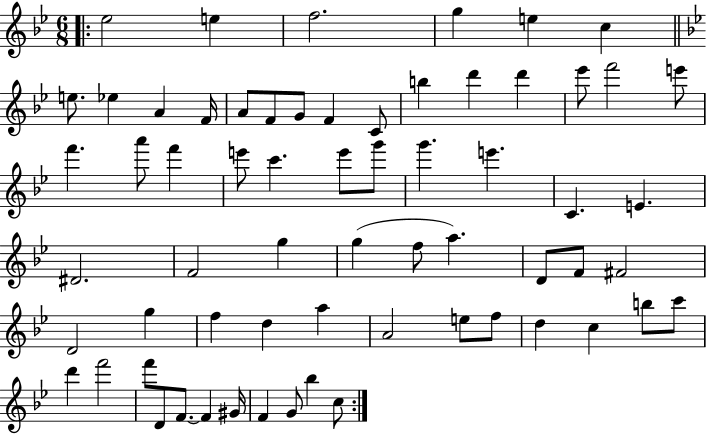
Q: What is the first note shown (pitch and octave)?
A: Eb5